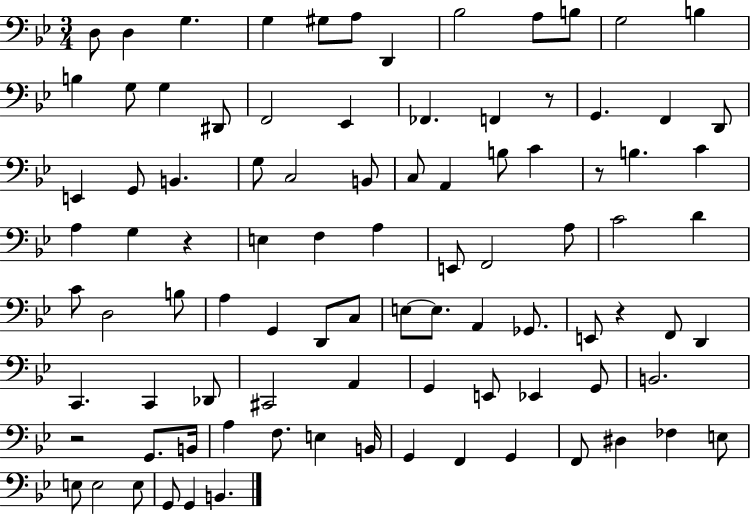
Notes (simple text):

D3/e D3/q G3/q. G3/q G#3/e A3/e D2/q Bb3/h A3/e B3/e G3/h B3/q B3/q G3/e G3/q D#2/e F2/h Eb2/q Fb2/q. F2/q R/e G2/q. F2/q D2/e E2/q G2/e B2/q. G3/e C3/h B2/e C3/e A2/q B3/e C4/q R/e B3/q. C4/q A3/q G3/q R/q E3/q F3/q A3/q E2/e F2/h A3/e C4/h D4/q C4/e D3/h B3/e A3/q G2/q D2/e C3/e E3/e E3/e. A2/q Gb2/e. E2/e R/q F2/e D2/q C2/q. C2/q Db2/e C#2/h A2/q G2/q E2/e Eb2/q G2/e B2/h. R/h G2/e. B2/s A3/q F3/e. E3/q B2/s G2/q F2/q G2/q F2/e D#3/q Fb3/q E3/e E3/e E3/h E3/e G2/e G2/q B2/q.